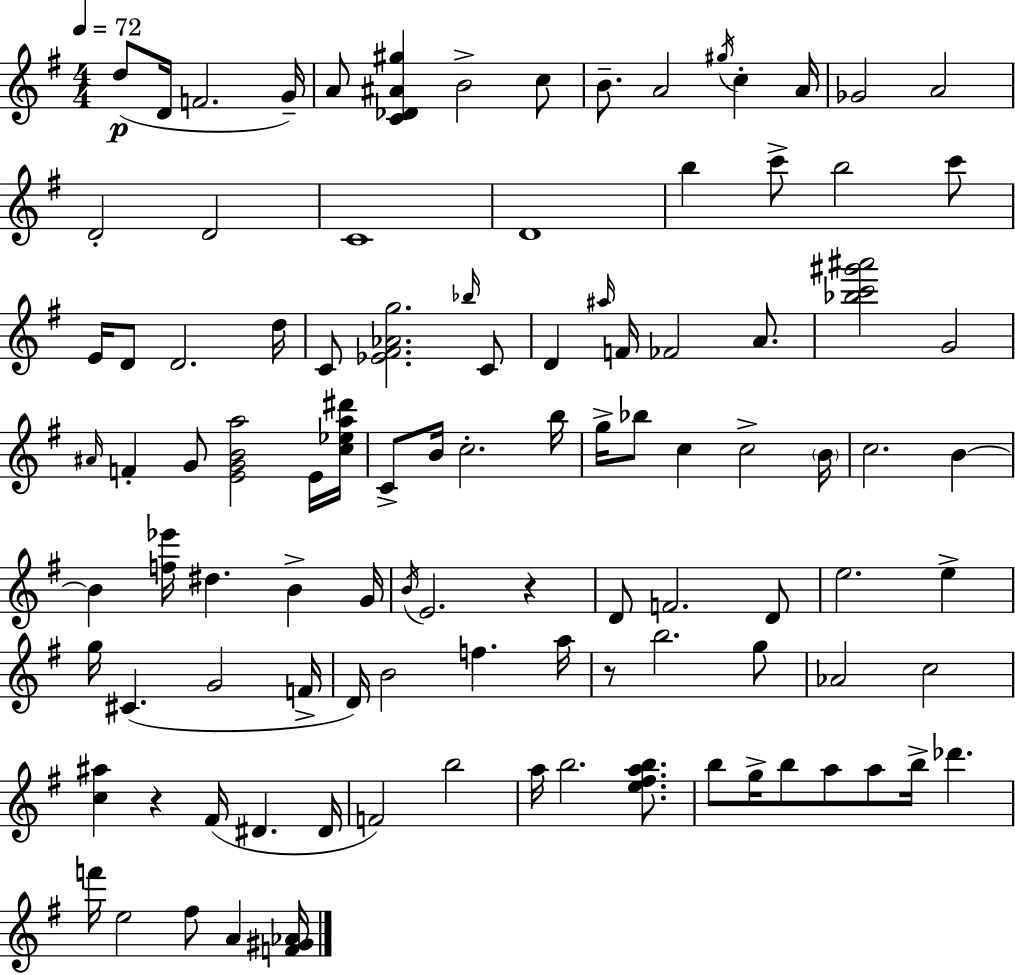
X:1
T:
M:4/4
L:1/8
Q:1/4=72
K:G
(!p!d D/2 =F6 !tenuto!G/2) | A [C_D^A^g]2 !accent!B4 c | !tenuto!B3/2 A4 {/^g/2} .c2 A/2 | _G4 A4 |
.D4 D4 | C8 | D8 | b2 !accent!c' b4 c' |
E/2 D D6 d/2 | C [_EF_Ag]6 {_b/2} C | D2 {^a/2} =F/2 _F4 =A3/2 | [_bc'^g'^a']4 =G4 |
{^A/2} .=F2 G [EGB=a]4 E/2 [c_e=a^d']/2 | !accent!C B/2 .c6 b/2 | !accent!g/2 _b c2 !accent!c4 =B/2 | c6 B2- |
B2 [=f_e']/2 ^d3 !accent!B2 G/2 | {/B/2} E6 z2 | D =F6 D | e6 !accent!e2 |
g/2 (^C3 G4 !accent!=F/2 | D/2) B4 =f3 a/2 | z b6 g | _A4 c4 |
[c^a]2 z2 (F/2 ^D3 ^D/2 | =F4) b4 | a/2 b6 [efab]3/2 | b !accent!g/2 b a a !accent!b/2 _d'3 |
=f'/2 e4 ^f A2 [=F^G_A]/2 |]